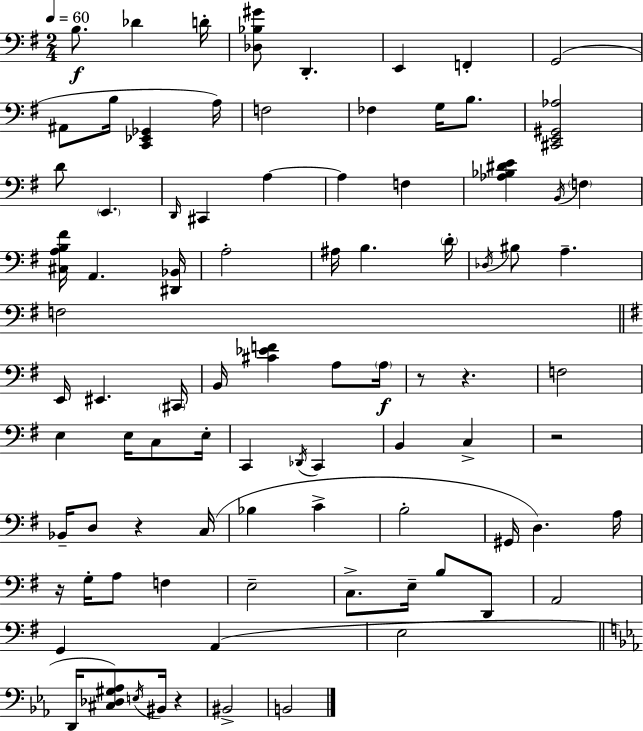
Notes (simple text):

B3/e. Db4/q D4/s [Db3,Bb3,G#4]/e D2/q. E2/q F2/q G2/h A#2/e B3/s [C2,Eb2,Gb2]/q A3/s F3/h Fb3/q G3/s B3/e. [C#2,E2,G#2,Ab3]/h D4/e E2/q. {D2/s} C#2/q A3/q A3/q F3/q [Ab3,Bb3,D#4,E4]/q {B2/s} F3/q [C#3,A3,B3,F#4]/s A2/q. [D#2,Bb2]/s A3/h A#3/s B3/q. D4/s {Db3/s} B#3/e A3/q. F3/h E2/s E#2/q. C#2/s B2/s [C#4,Eb4,F4]/q A3/e A3/s R/e R/q. F3/h E3/q E3/s C3/e E3/s C2/q {Db2/s} C2/q B2/q C3/q R/h Bb2/s D3/e R/q C3/s Bb3/q C4/q B3/h G#2/s D3/q. A3/s R/s G3/s A3/e F3/q E3/h C3/e. E3/s B3/e D2/e A2/h G2/q A2/q E3/h D2/s [C#3,Db3,G#3,Ab3]/e {E3/s} B#2/s R/q B#2/h B2/h